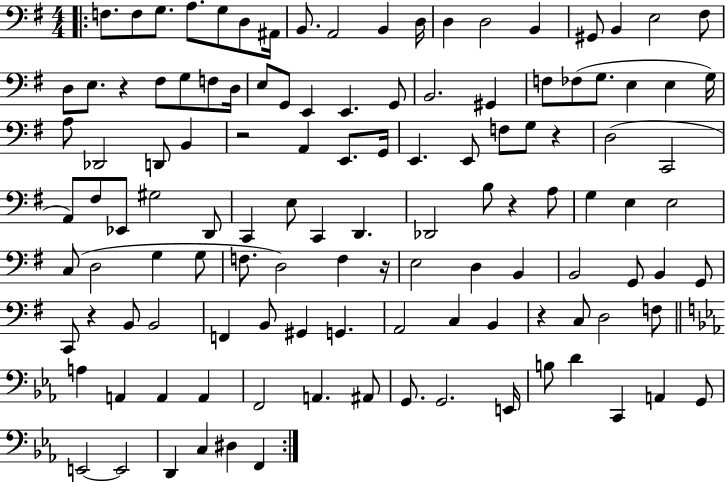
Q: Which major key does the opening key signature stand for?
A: G major